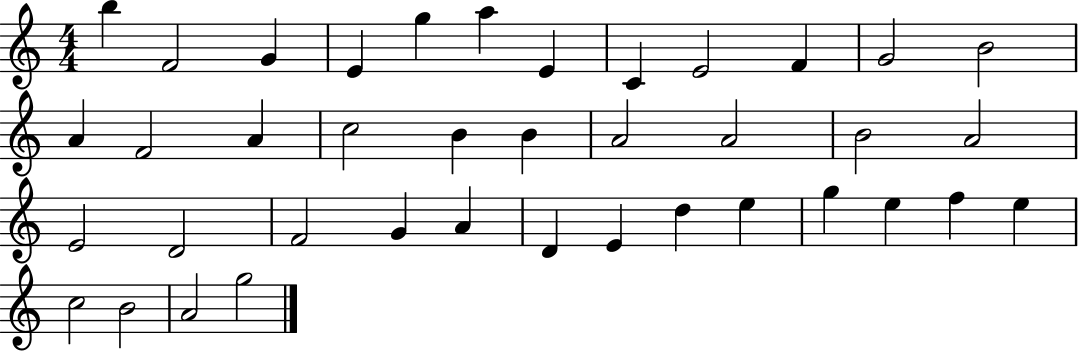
X:1
T:
M:4/4
L:1/8
K:C
b2 F4 G2 | E2 g2 a2 E2 | C2 E4 F2 | G4 B4 |
A2 F4 A2 | c4 B2 B2 | A4 A4 | B4 A4 |
E4 D4 | F4 G2 A2 | D2 E2 d2 e2 | g2 e2 f2 e2 |
c4 B4 | A4 g4 |]